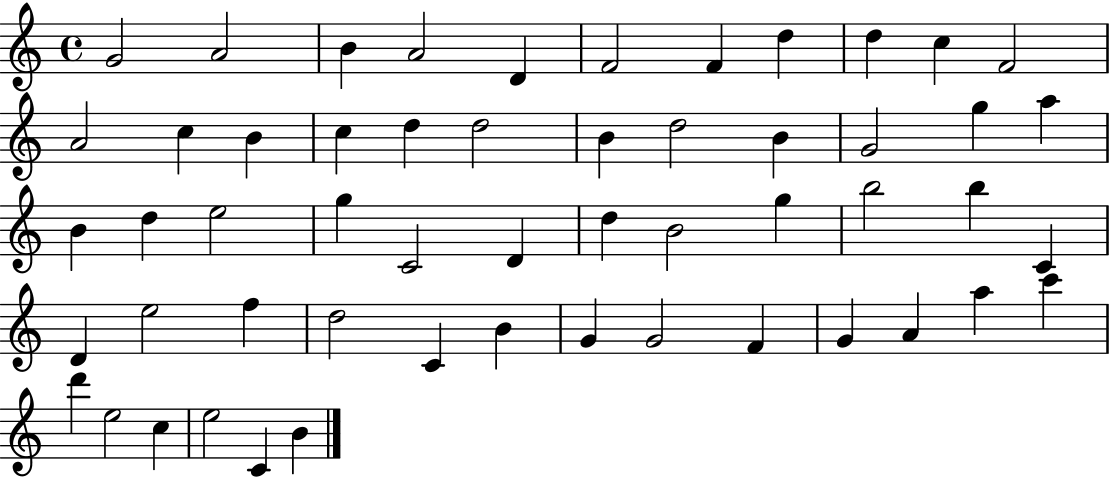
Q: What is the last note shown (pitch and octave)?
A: B4